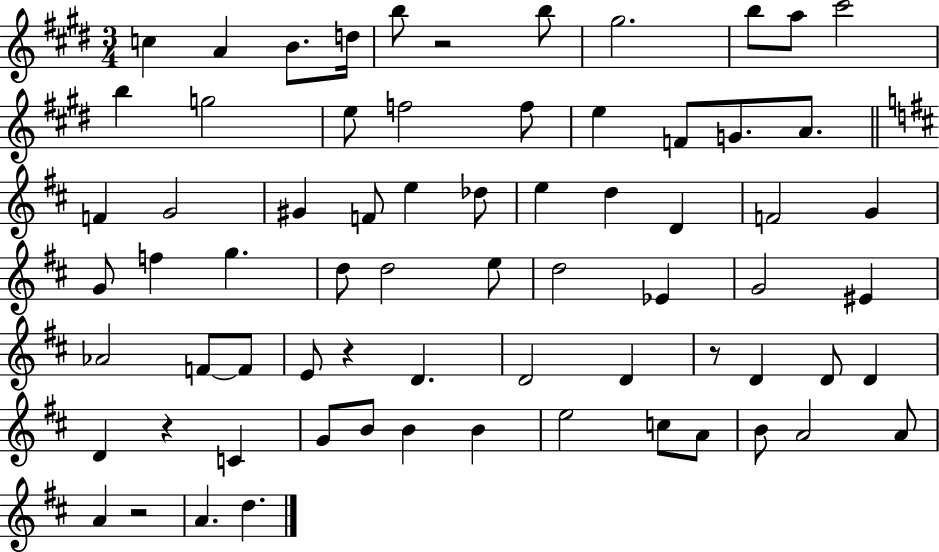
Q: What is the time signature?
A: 3/4